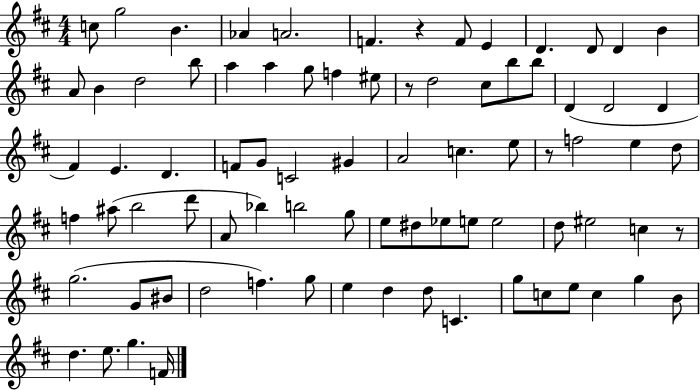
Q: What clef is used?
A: treble